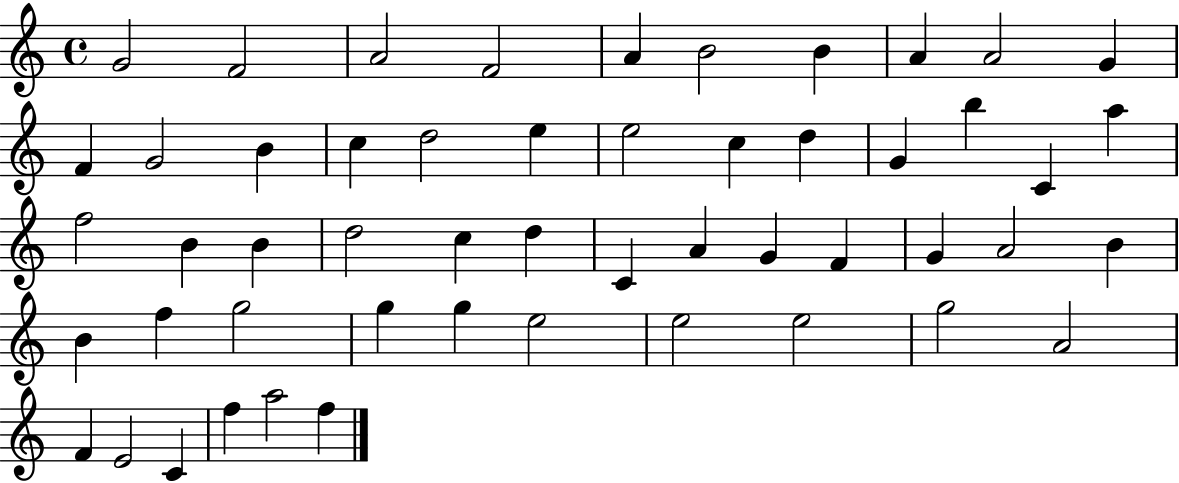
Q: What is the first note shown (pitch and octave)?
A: G4